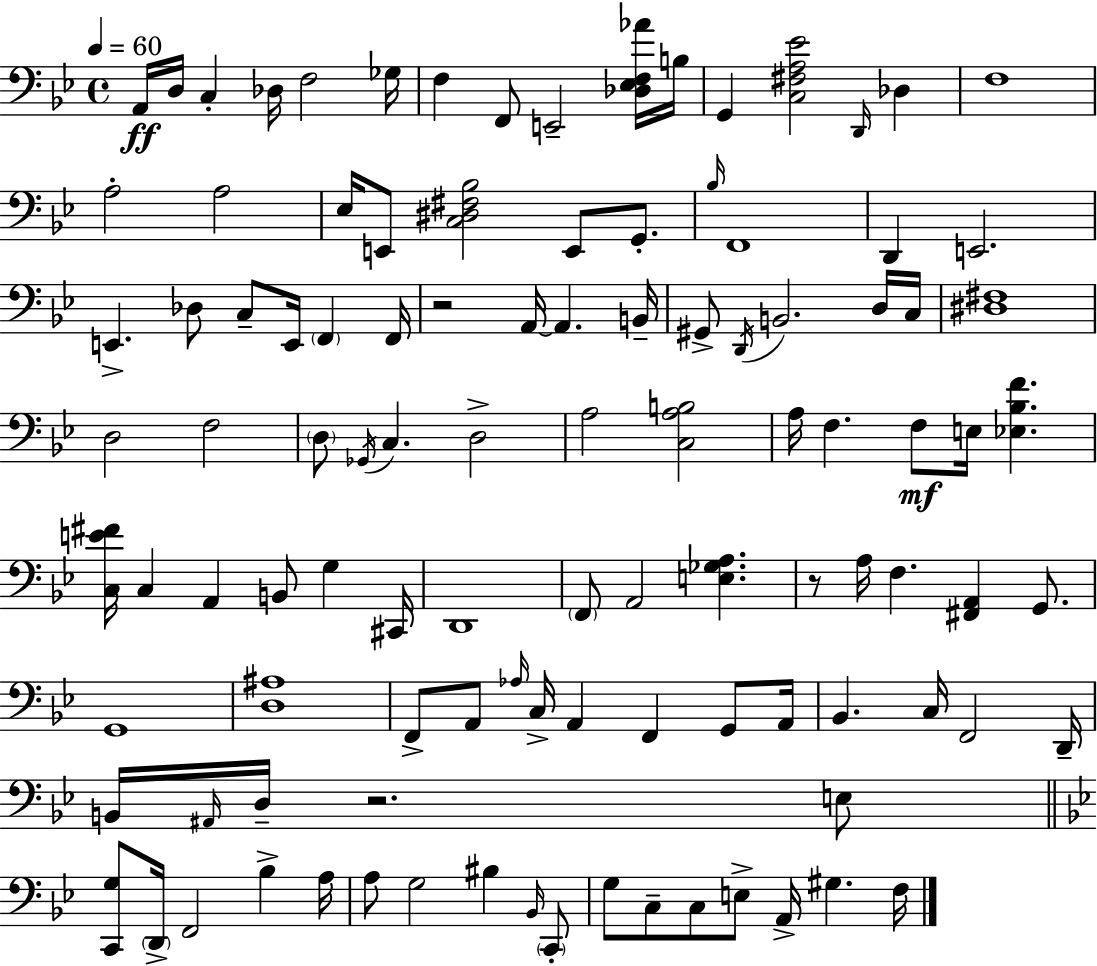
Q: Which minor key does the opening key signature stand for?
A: G minor